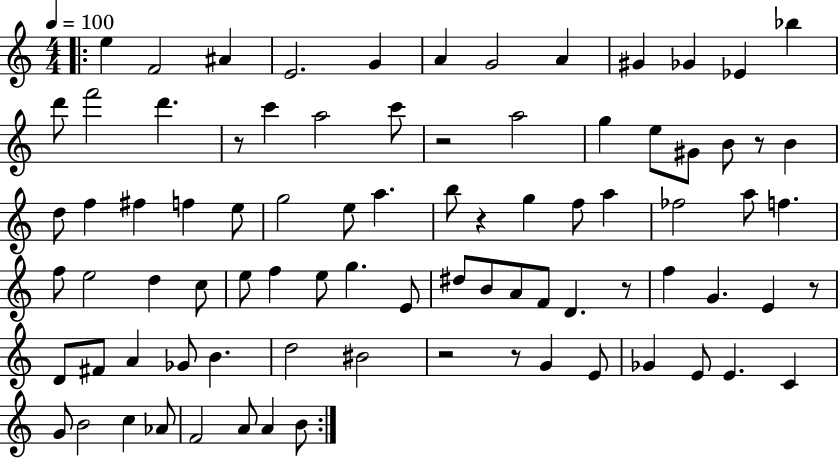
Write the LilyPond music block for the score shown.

{
  \clef treble
  \numericTimeSignature
  \time 4/4
  \key c \major
  \tempo 4 = 100
  \repeat volta 2 { \bar ".|:" e''4 f'2 ais'4 | e'2. g'4 | a'4 g'2 a'4 | gis'4 ges'4 ees'4 bes''4 | \break d'''8 f'''2 d'''4. | r8 c'''4 a''2 c'''8 | r2 a''2 | g''4 e''8 gis'8 b'8 r8 b'4 | \break d''8 f''4 fis''4 f''4 e''8 | g''2 e''8 a''4. | b''8 r4 g''4 f''8 a''4 | fes''2 a''8 f''4. | \break f''8 e''2 d''4 c''8 | e''8 f''4 e''8 g''4. e'8 | dis''8 b'8 a'8 f'8 d'4. r8 | f''4 g'4. e'4 r8 | \break d'8 fis'8 a'4 ges'8 b'4. | d''2 bis'2 | r2 r8 g'4 e'8 | ges'4 e'8 e'4. c'4 | \break g'8 b'2 c''4 aes'8 | f'2 a'8 a'4 b'8 | }
}